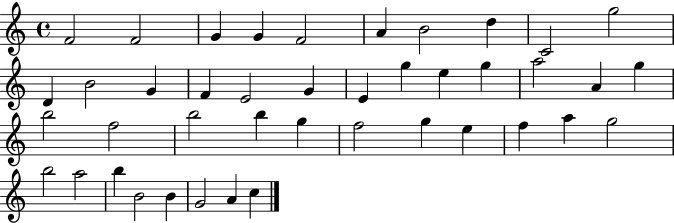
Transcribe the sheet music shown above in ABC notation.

X:1
T:
M:C
L:1/8
K:C
F4 F4 | G2 G2 F4 | A2 B4 d2 | C4 g4 |
D2 B4 G2 | F2 E4 G2 | E2 g2 e2 g2 | a4 A2 g2 |
b4 f4 | b4 b2 g2 | f4 g2 e2 | f2 a2 g4 |
b4 a4 | b2 B4 B2 | G4 A2 c2 |]